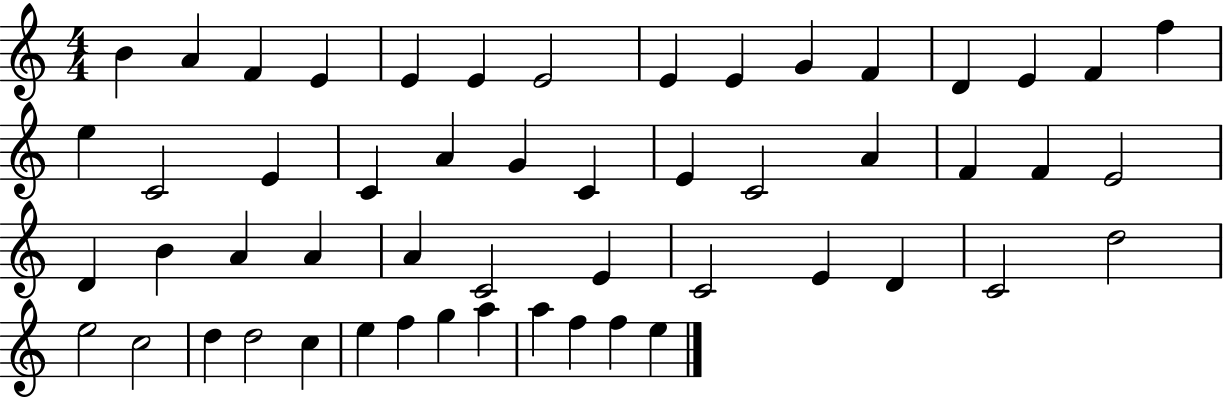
{
  \clef treble
  \numericTimeSignature
  \time 4/4
  \key c \major
  b'4 a'4 f'4 e'4 | e'4 e'4 e'2 | e'4 e'4 g'4 f'4 | d'4 e'4 f'4 f''4 | \break e''4 c'2 e'4 | c'4 a'4 g'4 c'4 | e'4 c'2 a'4 | f'4 f'4 e'2 | \break d'4 b'4 a'4 a'4 | a'4 c'2 e'4 | c'2 e'4 d'4 | c'2 d''2 | \break e''2 c''2 | d''4 d''2 c''4 | e''4 f''4 g''4 a''4 | a''4 f''4 f''4 e''4 | \break \bar "|."
}